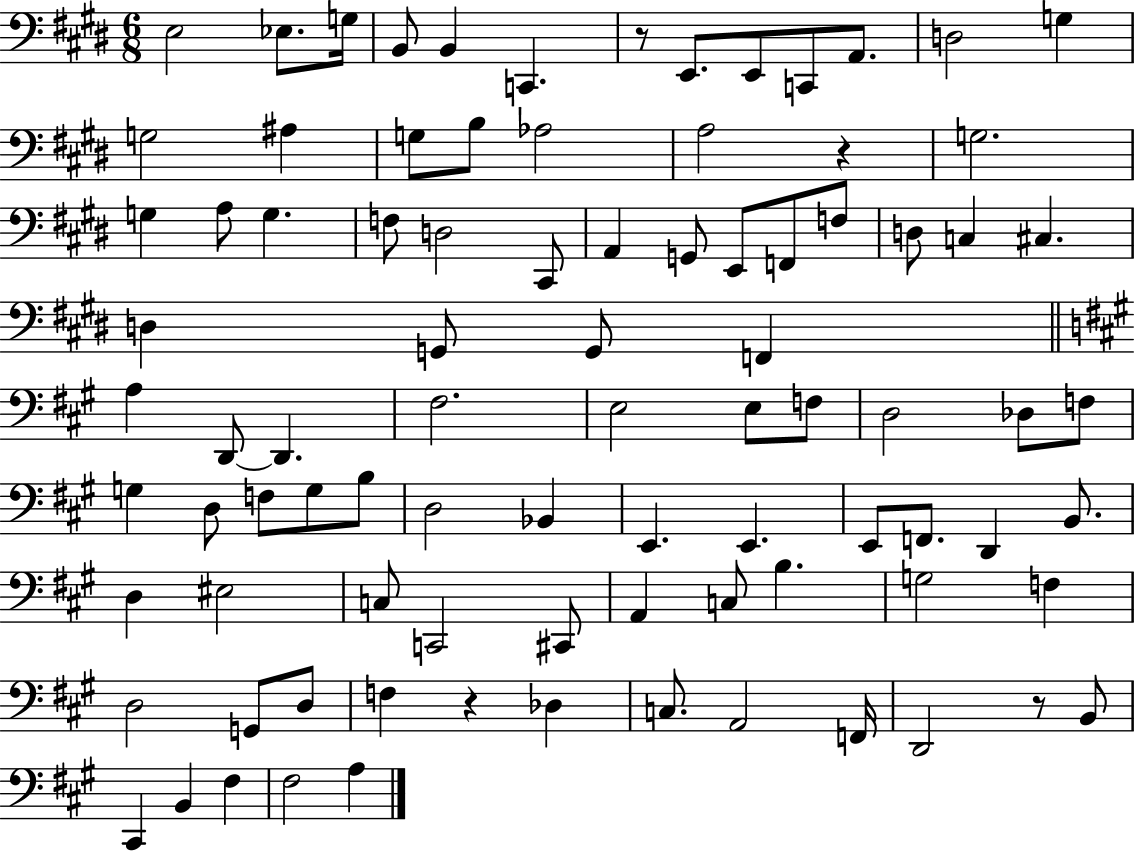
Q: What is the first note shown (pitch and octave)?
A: E3